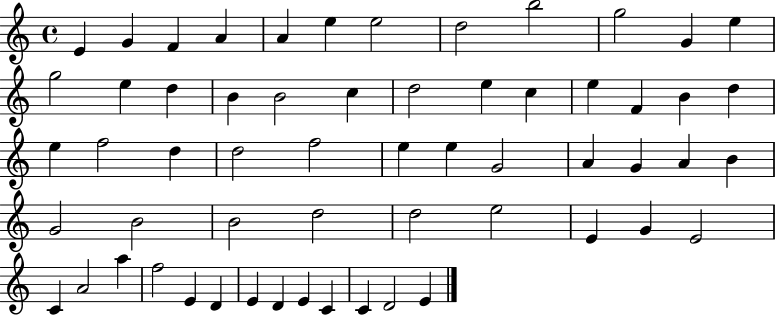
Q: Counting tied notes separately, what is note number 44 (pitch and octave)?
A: E4